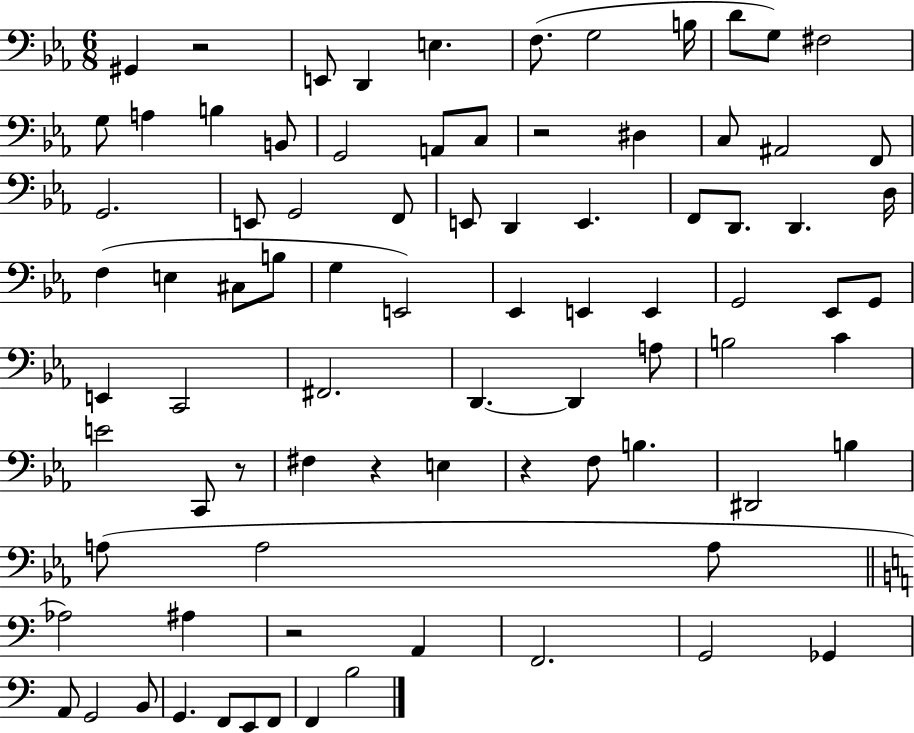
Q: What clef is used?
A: bass